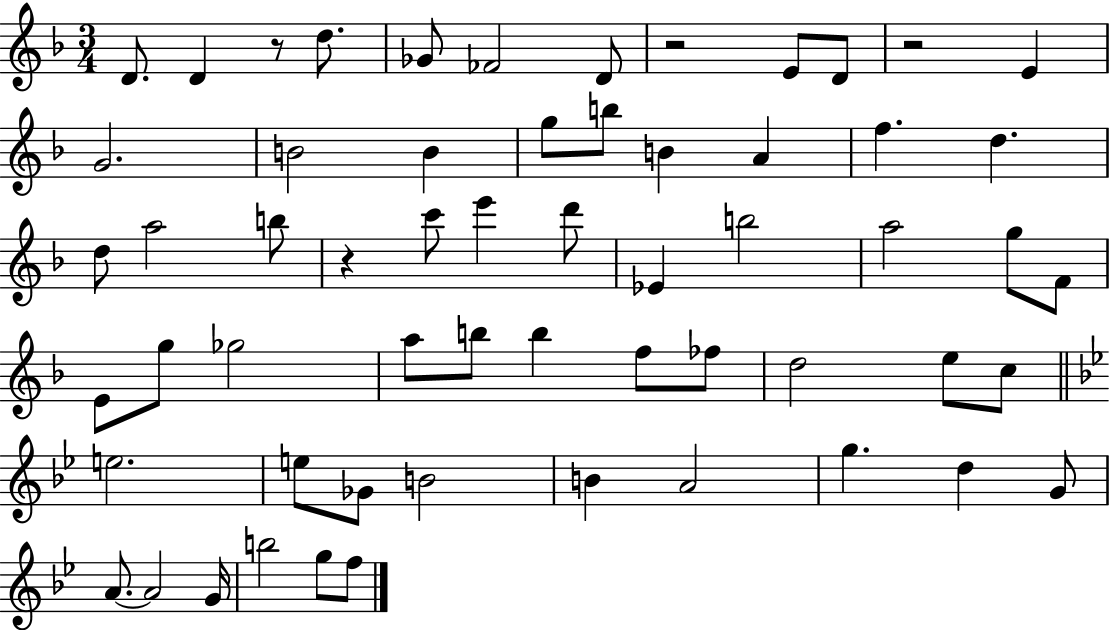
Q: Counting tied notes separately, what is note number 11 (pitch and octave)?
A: B4